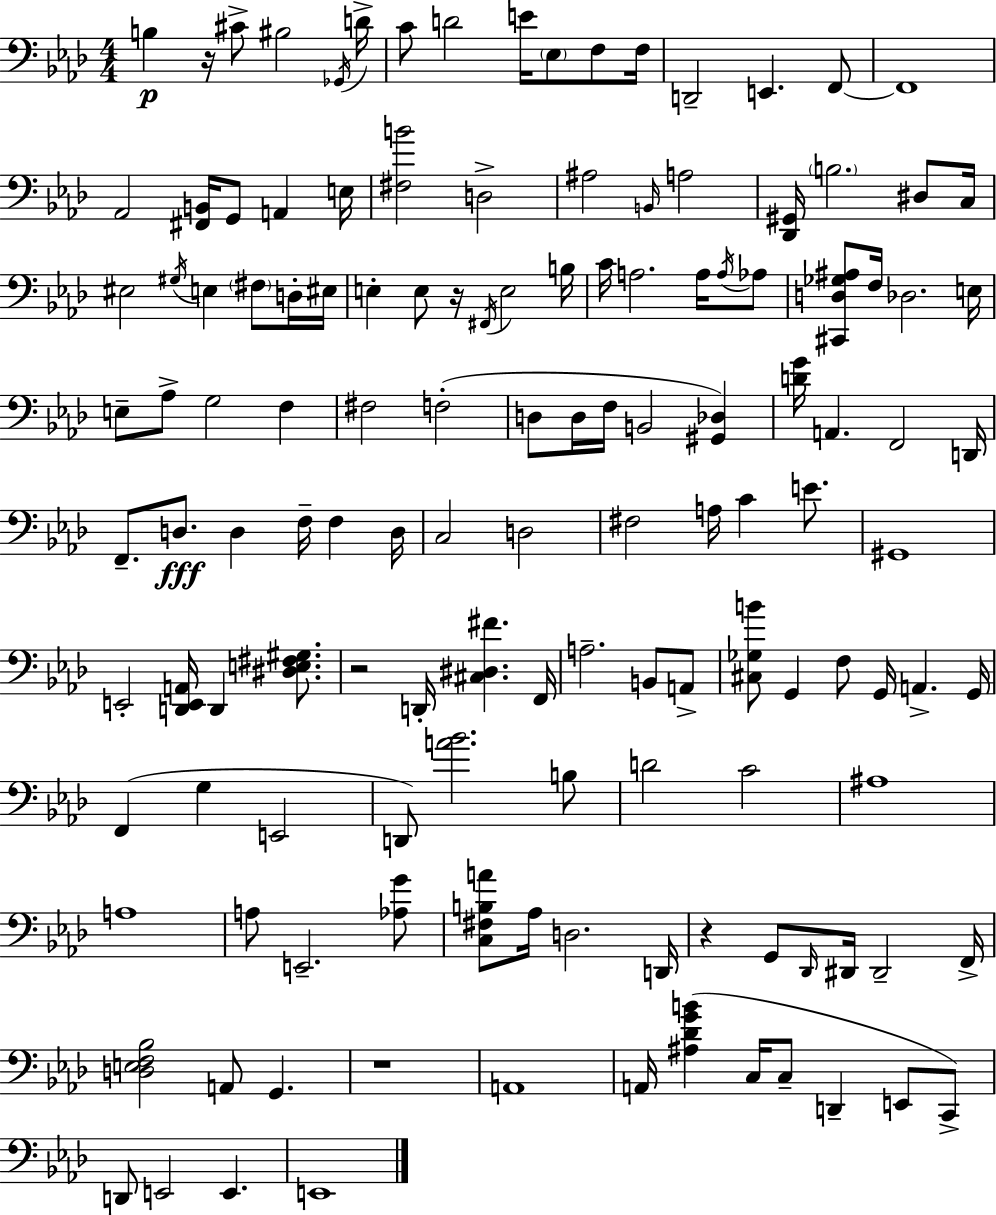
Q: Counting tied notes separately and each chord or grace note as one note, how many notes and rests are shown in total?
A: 135